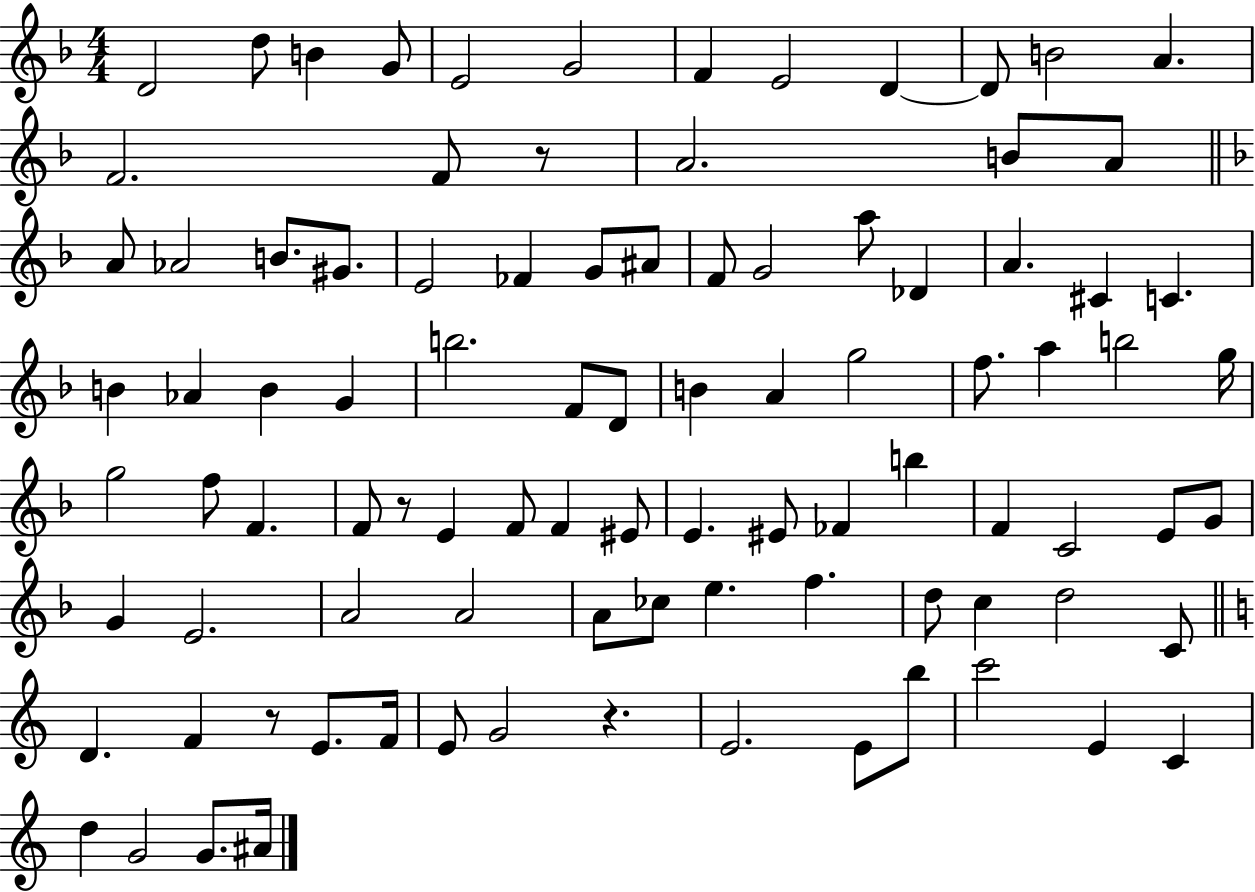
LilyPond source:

{
  \clef treble
  \numericTimeSignature
  \time 4/4
  \key f \major
  d'2 d''8 b'4 g'8 | e'2 g'2 | f'4 e'2 d'4~ | d'8 b'2 a'4. | \break f'2. f'8 r8 | a'2. b'8 a'8 | \bar "||" \break \key f \major a'8 aes'2 b'8. gis'8. | e'2 fes'4 g'8 ais'8 | f'8 g'2 a''8 des'4 | a'4. cis'4 c'4. | \break b'4 aes'4 b'4 g'4 | b''2. f'8 d'8 | b'4 a'4 g''2 | f''8. a''4 b''2 g''16 | \break g''2 f''8 f'4. | f'8 r8 e'4 f'8 f'4 eis'8 | e'4. eis'8 fes'4 b''4 | f'4 c'2 e'8 g'8 | \break g'4 e'2. | a'2 a'2 | a'8 ces''8 e''4. f''4. | d''8 c''4 d''2 c'8 | \break \bar "||" \break \key c \major d'4. f'4 r8 e'8. f'16 | e'8 g'2 r4. | e'2. e'8 b''8 | c'''2 e'4 c'4 | \break d''4 g'2 g'8. ais'16 | \bar "|."
}